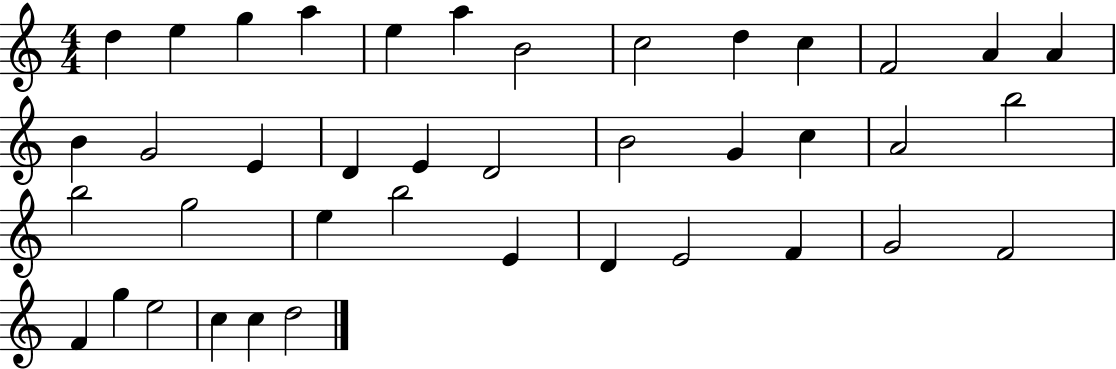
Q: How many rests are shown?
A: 0